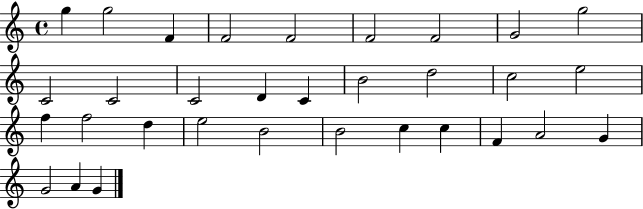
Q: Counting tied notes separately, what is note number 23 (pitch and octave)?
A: B4